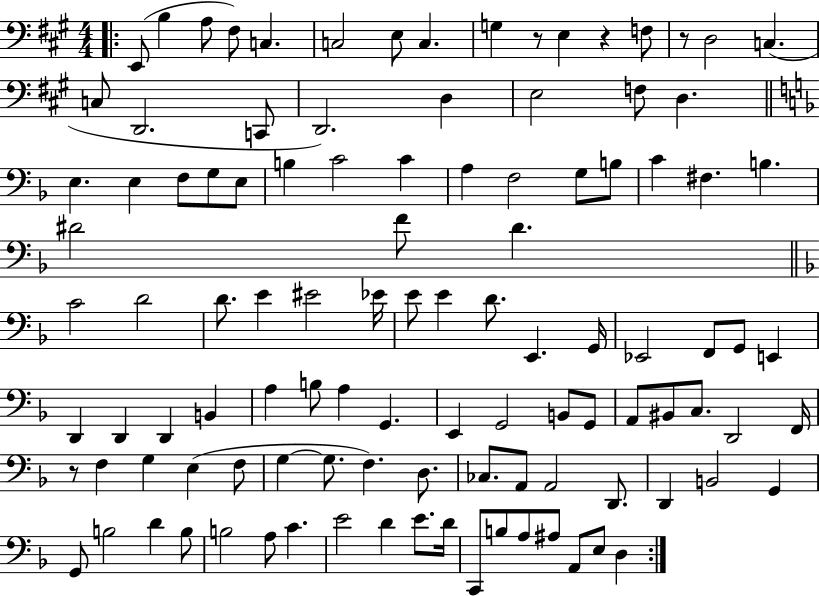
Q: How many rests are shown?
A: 4